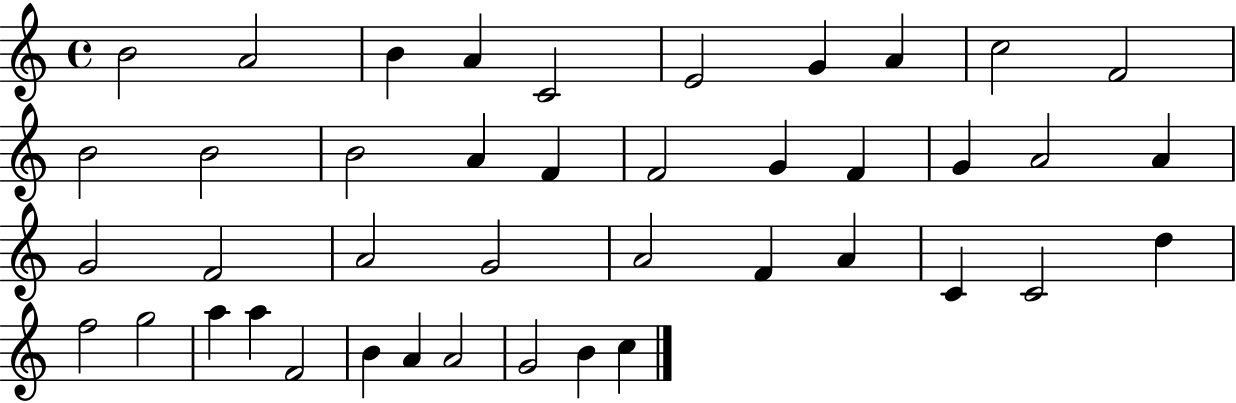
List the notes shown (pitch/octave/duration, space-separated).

B4/h A4/h B4/q A4/q C4/h E4/h G4/q A4/q C5/h F4/h B4/h B4/h B4/h A4/q F4/q F4/h G4/q F4/q G4/q A4/h A4/q G4/h F4/h A4/h G4/h A4/h F4/q A4/q C4/q C4/h D5/q F5/h G5/h A5/q A5/q F4/h B4/q A4/q A4/h G4/h B4/q C5/q